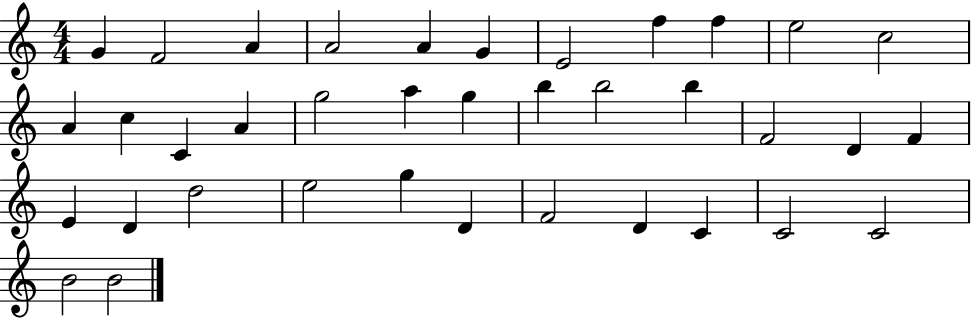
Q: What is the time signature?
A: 4/4